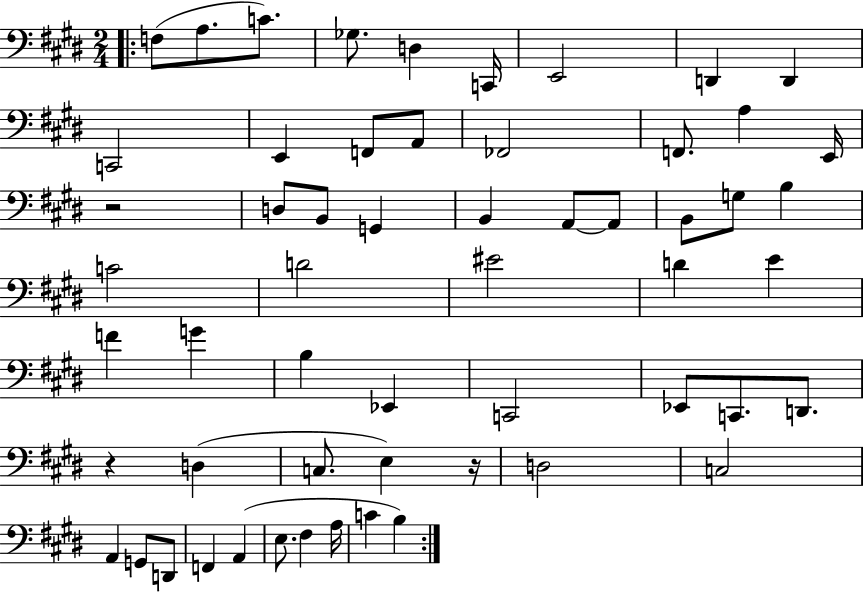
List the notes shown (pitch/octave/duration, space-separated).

F3/e A3/e. C4/e. Gb3/e. D3/q C2/s E2/h D2/q D2/q C2/h E2/q F2/e A2/e Fb2/h F2/e. A3/q E2/s R/h D3/e B2/e G2/q B2/q A2/e A2/e B2/e G3/e B3/q C4/h D4/h E#4/h D4/q E4/q F4/q G4/q B3/q Eb2/q C2/h Eb2/e C2/e. D2/e. R/q D3/q C3/e. E3/q R/s D3/h C3/h A2/q G2/e D2/e F2/q A2/q E3/e. F#3/q A3/s C4/q B3/q